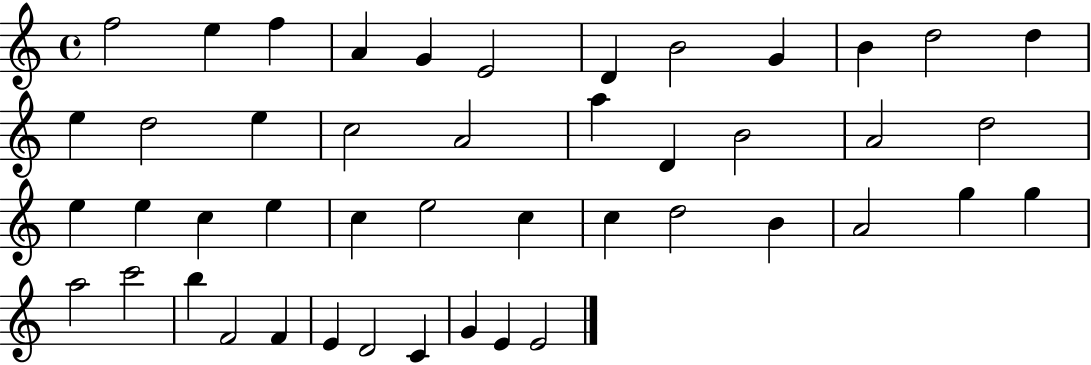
{
  \clef treble
  \time 4/4
  \defaultTimeSignature
  \key c \major
  f''2 e''4 f''4 | a'4 g'4 e'2 | d'4 b'2 g'4 | b'4 d''2 d''4 | \break e''4 d''2 e''4 | c''2 a'2 | a''4 d'4 b'2 | a'2 d''2 | \break e''4 e''4 c''4 e''4 | c''4 e''2 c''4 | c''4 d''2 b'4 | a'2 g''4 g''4 | \break a''2 c'''2 | b''4 f'2 f'4 | e'4 d'2 c'4 | g'4 e'4 e'2 | \break \bar "|."
}